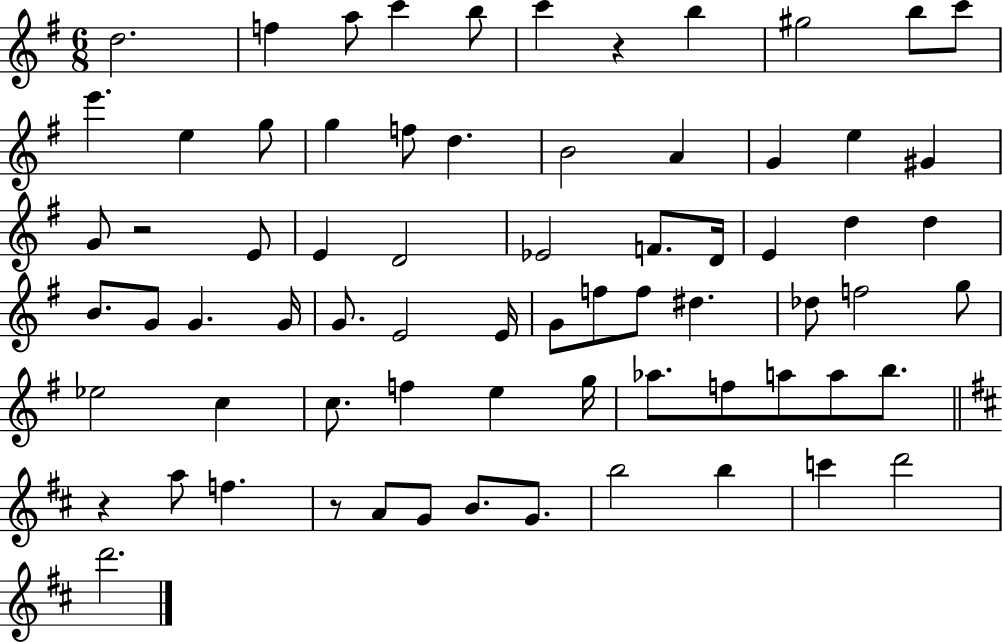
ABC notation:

X:1
T:
M:6/8
L:1/8
K:G
d6 | =f2 a c'2 b | c'2 z2 b2 | ^g4 b c' |
e'3 e2 g | g2 =f d3 | B4 A2 | G2 e2 ^G2 |
G z4 E | E2 D4 | _E4 =F3/2 D/2 | E2 d2 d2 |
B3/2 G G3 G/2 | G3/2 E4 E/2 | G =f =f ^d3 | _d =f4 g |
_e4 c2 | c3/2 =f2 e2 g/2 | _a3/2 =f =a =a b3/2 ||
K:Bm
z2 a =f3 | z A G B3/2 G3/2 | b4 b2 | =c'2 d'4 |
d'6 |]